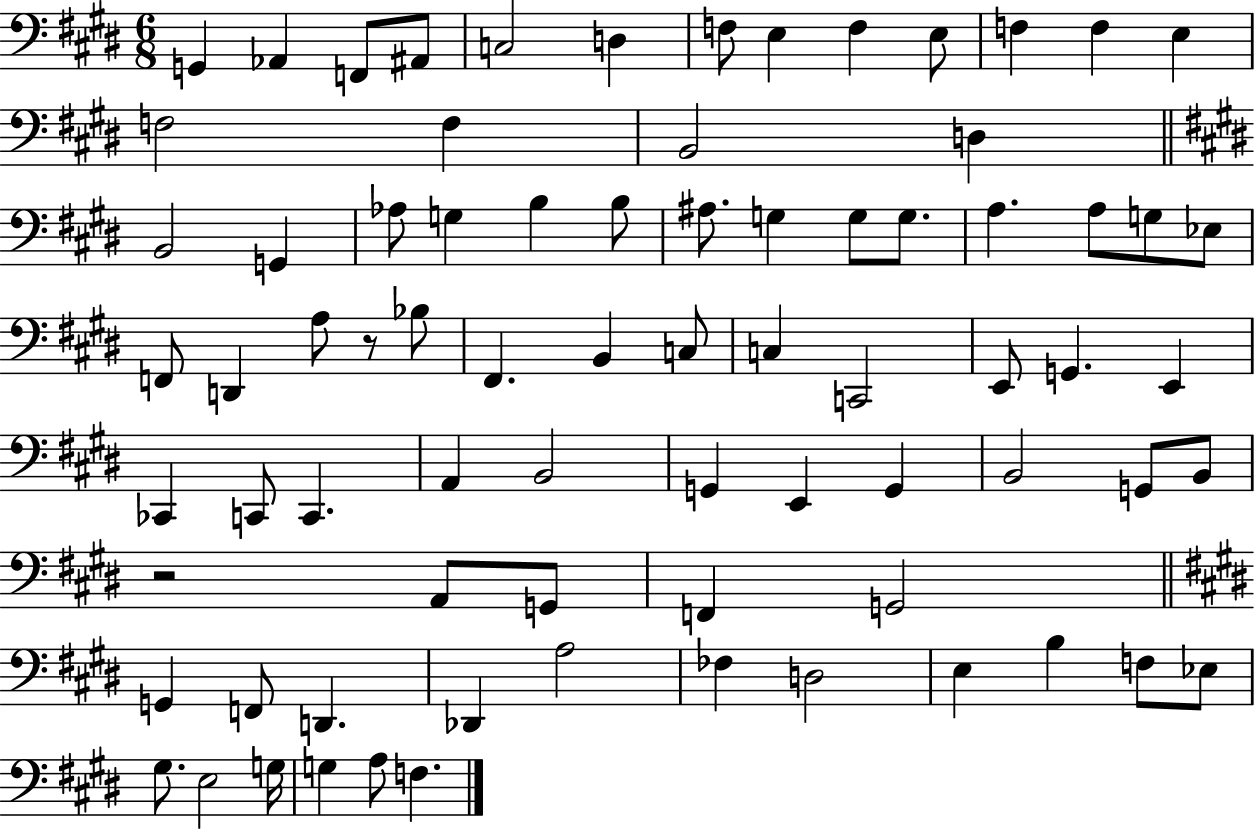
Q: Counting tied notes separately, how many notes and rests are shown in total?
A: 77